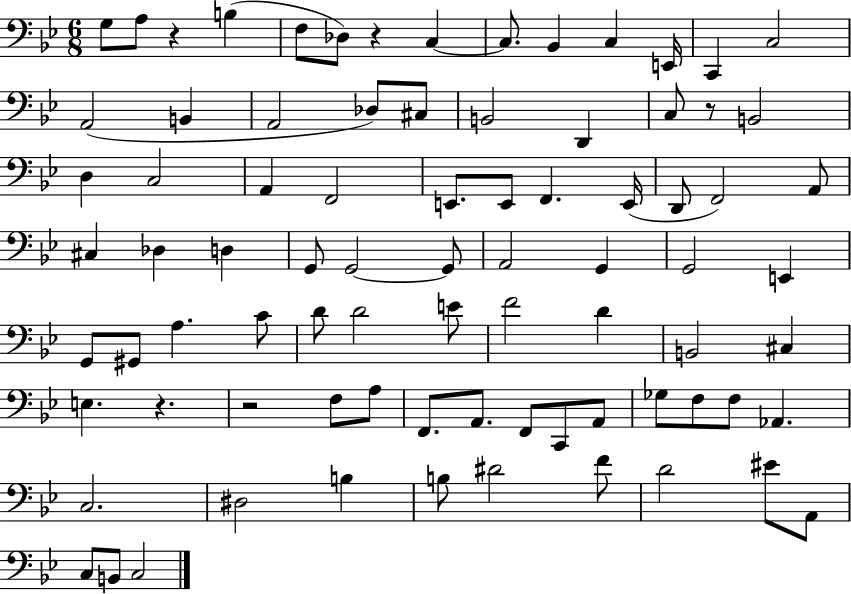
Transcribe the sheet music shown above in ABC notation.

X:1
T:
M:6/8
L:1/8
K:Bb clef=bass
G, A, z2 (=B,2 | F, _D,) z2 C,2- | C,3/2 B,,2 C,2 =E,,/2 | C,,2 C,4 |
(A,,4 =B,,2 | A,,4 _D,) ^C, | =B,,4 D,,2 | C, z =B,,4 |
D,2 C,4 | A,,2 F,,4 | =E,,3/2 =E,, F,,3 (=E,,/2 | D,, F,,4) A,, |
^C,2 _D,2 =D,2 | G,, G,,4- G,, | A,,4 G,,2 | G,,4 =E,,2 |
G,, ^G,, A,3 C | D D4 =E | F4 D2 | =B,,4 ^C,2 |
=E,3 z3 | z4 F, A, | F,,3/2 A,,3/2 F,, C,, A,, | _G, F, F, _A,,3 |
C,6 | ^D,4 =B,2 | =B, ^D4 F | D4 ^E A,, |
C, =B,, C,4 |]